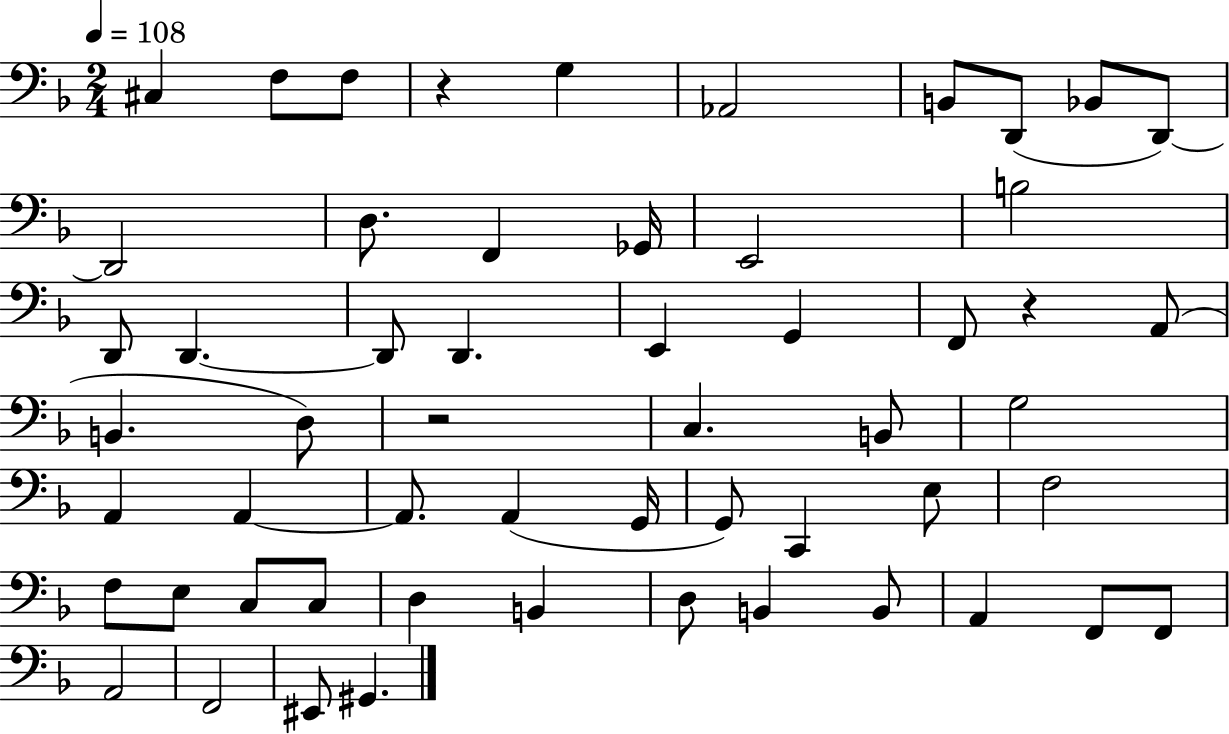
{
  \clef bass
  \numericTimeSignature
  \time 2/4
  \key f \major
  \tempo 4 = 108
  cis4 f8 f8 | r4 g4 | aes,2 | b,8 d,8( bes,8 d,8~) | \break d,2 | d8. f,4 ges,16 | e,2 | b2 | \break d,8 d,4.~ | d,8 d,4. | e,4 g,4 | f,8 r4 a,8( | \break b,4. d8) | r2 | c4. b,8 | g2 | \break a,4 a,4~ | a,8. a,4( g,16 | g,8) c,4 e8 | f2 | \break f8 e8 c8 c8 | d4 b,4 | d8 b,4 b,8 | a,4 f,8 f,8 | \break a,2 | f,2 | eis,8 gis,4. | \bar "|."
}